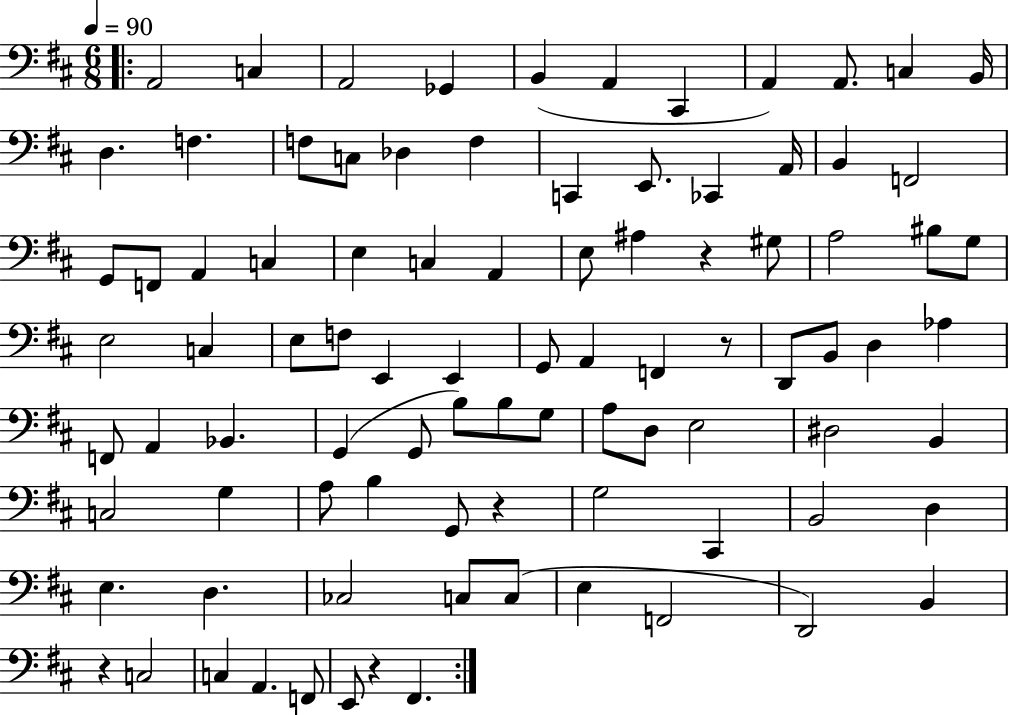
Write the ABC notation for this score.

X:1
T:
M:6/8
L:1/8
Q:1/4=90
K:D clef=bass
|: A,,4 =C,2 | A,,4 _G,,2 | (B,,2 A,,2 C,,2 | A,,2) A,,3/2 =C,2 B,,/2 |
D,3 =F,3 | =F, =C, _D,2 =F,2 | =C,,2 E,,3/2 _C,,2 A,,/2 | B,,2 =F,,4 |
G,, =F,, A,,2 =C,2 | E,2 =C,2 A,,2 | E, ^A,2 z2 ^G, | A,4 ^B, G, |
E,4 =C,2 | E, =F, E,,2 E,,2 | G,, A,,2 =F,,2 z | D,, B,, D,2 _A,2 |
=F,, A,,2 _B,,3 | (G,,2 G,, B,) B, G, | A, D, E,4 | ^D,4 B,,2 |
=C,4 G,2 | A, B,2 G,, z2 | G,4 C,,2 | B,,4 D,2 |
E,3 D,3 | _C,4 =C, (=C, | E,2 =F,,4 | D,,4) B,,2 |
z2 =C,4 | =C,2 A,,3 =F,, | E,, z2 F,,3 :|